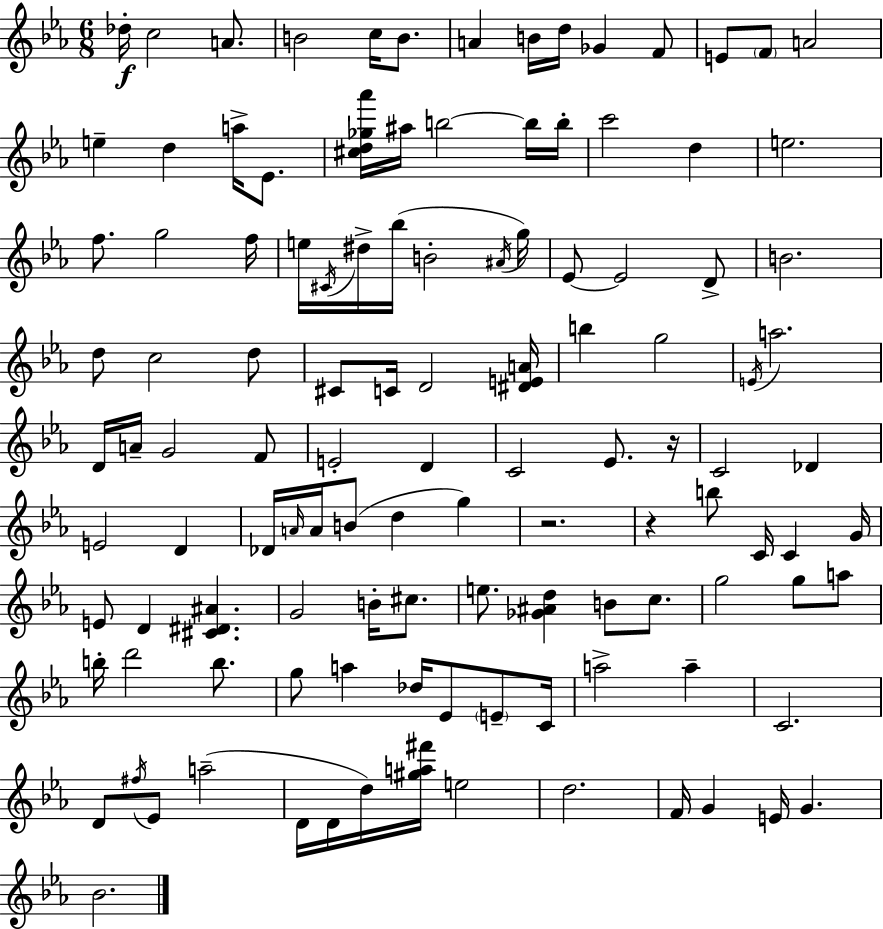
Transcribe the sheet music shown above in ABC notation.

X:1
T:
M:6/8
L:1/8
K:Cm
!f!._d/2 c4 =A3/2 | =B4 c/2 =B3/2 | =A2 =B/2 d/2 _G2 F | =E F =A4 |
!tenuto!=e2 d2 !accent!=a/2 _E3/2 | [^cd_ga']/2 ^a/2 =b4- =b/2 .=b/2 | c'4 d2 | =e6 |
f3/2 g4 f/2 | =e/2 {/^C/2} !accent!^d/2 (b/2 .=B4 {/^A/2} g/2) | E- E4 !accent!D | =B6 |
d c4 d | ^C =C/2 D4 [^D=E=A]/2 | =b2 g4 | {/=E/2} =a6 |
D/2 !tenuto!=A/2 G4 F | .=E4 D2 | C4 E3/2 z/2 | C4 _D2 |
=E4 D2 | _D/2 {=A/2} =A/2 (=B =d2 g2) | z6 | z2 =b C/2 C2 G/2 |
=E D2 [^C^D^A]3 | G4 .=B/2 ^c3/2 | =e3/2 [_G^Ad]2 =B c3/2 | g4 g =a |
.=b/2 d'4 =b3/2 | g =a2 _d/2 E !tenuto!=E C/2 | !accent!=a4 !tenuto!=a2 | C6 |
D {/^f/2} E (!tenuto!=a4 | D/2 D/2 d/2) [^g=a^f']/2 =e4 | d6 | F/2 G2 =E/2 G3 |
B6 |]